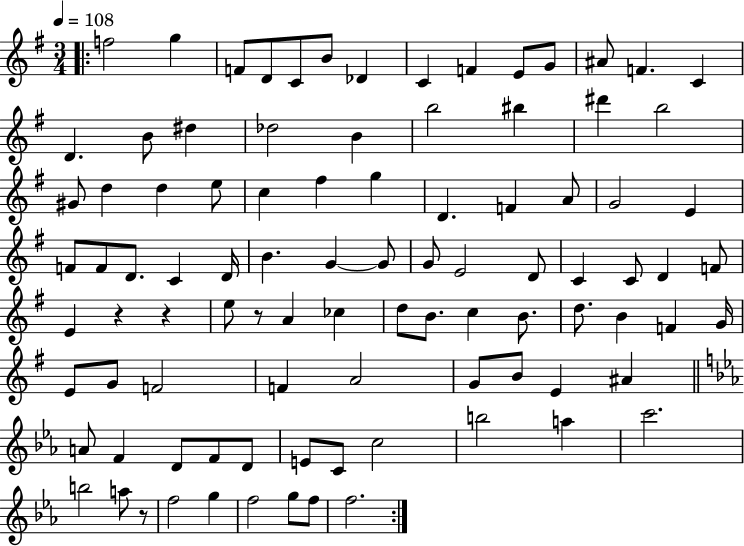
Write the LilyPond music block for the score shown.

{
  \clef treble
  \numericTimeSignature
  \time 3/4
  \key g \major
  \tempo 4 = 108
  \repeat volta 2 { \bar ".|:" f''2 g''4 | f'8 d'8 c'8 b'8 des'4 | c'4 f'4 e'8 g'8 | ais'8 f'4. c'4 | \break d'4. b'8 dis''4 | des''2 b'4 | b''2 bis''4 | dis'''4 b''2 | \break gis'8 d''4 d''4 e''8 | c''4 fis''4 g''4 | d'4. f'4 a'8 | g'2 e'4 | \break f'8 f'8 d'8. c'4 d'16 | b'4. g'4~ g'8 | g'8 e'2 d'8 | c'4 c'8 d'4 f'8 | \break e'4 r4 r4 | e''8 r8 a'4 ces''4 | d''8 b'8. c''4 b'8. | d''8. b'4 f'4 g'16 | \break e'8 g'8 f'2 | f'4 a'2 | g'8 b'8 e'4 ais'4 | \bar "||" \break \key ees \major a'8 f'4 d'8 f'8 d'8 | e'8 c'8 c''2 | b''2 a''4 | c'''2. | \break b''2 a''8 r8 | f''2 g''4 | f''2 g''8 f''8 | f''2. | \break }
}